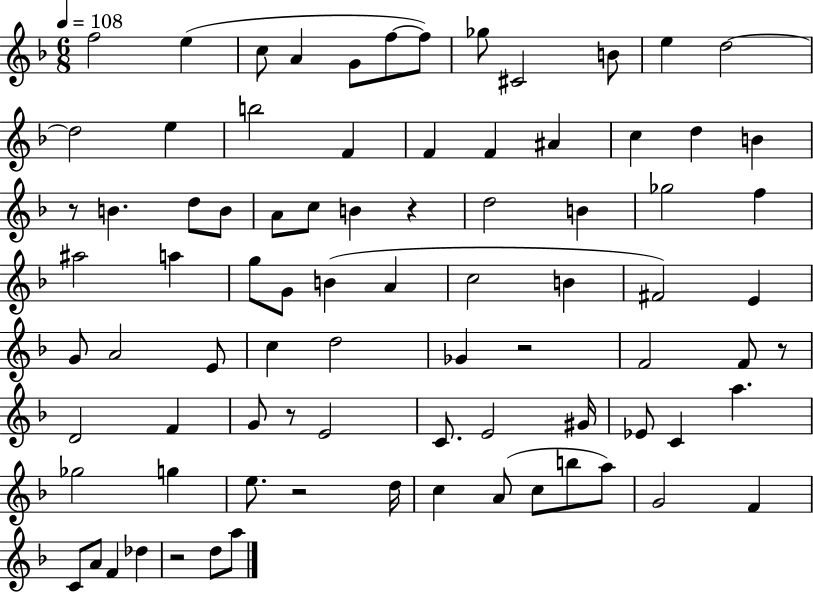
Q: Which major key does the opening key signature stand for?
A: F major